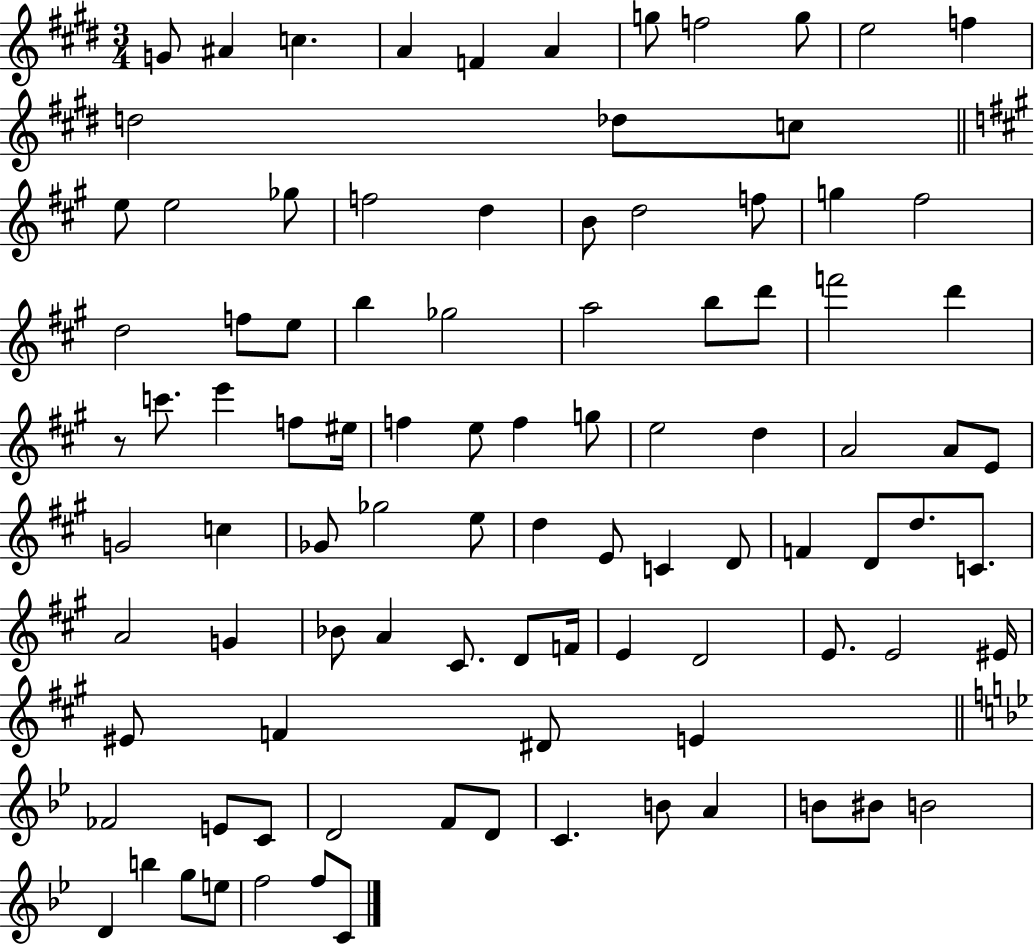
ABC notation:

X:1
T:
M:3/4
L:1/8
K:E
=G ^A2 =c3 | A2 =F2 A2 | =g =f4 =g | e4 =f2 |
=d4 _d =c ||
K:A
e e4 _g | =f4 d2 | B d4 =f | =g2 f4 |
d4 =f e | b2 _g4 | a4 b d' | =f'4 d'2 |
z =c'3/2 e'2 =f ^e/2 | =f2 e =f2 =g | e4 d2 | A4 A E |
=G4 =c2 | _G _g4 e | d2 E =C2 D | =F2 D d3/2 =C3/2 |
A4 =G2 | _B A2 C3/2 D =F/2 | E2 D4 | E3/2 E4 ^E/2 |
^E =F2 ^D =E2 ||
K:Bb
_F4 =E C | D4 F D | C3 =B A2 | =B ^B =B4 |
D2 =b2 g =e | f4 f C |]